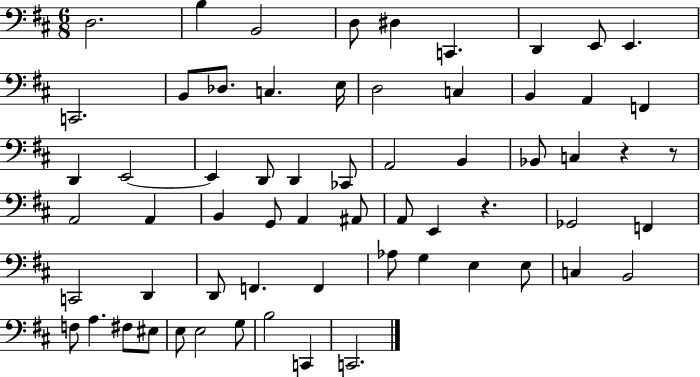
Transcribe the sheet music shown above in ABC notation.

X:1
T:
M:6/8
L:1/8
K:D clef=bass
D,6 | B,2 B,,4 | D, ^D,2 =C,,3 | D,,2 E,, E,,3 |
=C,,6 | B,, _D,3/2 =C,3 E,/2 | D,4 =C,2 | B,,2 A,,2 =F,,2 |
D,,2 E,,4- | E,,2 D,, D,,2 _C,, | A,,4 B,,2 | _B,, =C,2 z2 z |
A,,4 A,,2 | B,,2 G,, A,,2 ^A,, | A,, E,,2 z3 | _G,,4 =F,,2 |
=C,,4 D,,2 | D,, =F,,3 =F,,2 | _A, G,2 E,2 E, | =C,2 B,,4 |
=F, A,3 ^F, ^E, | E, E,4 G, | B,4 =C,,2 | =C,,6 |]